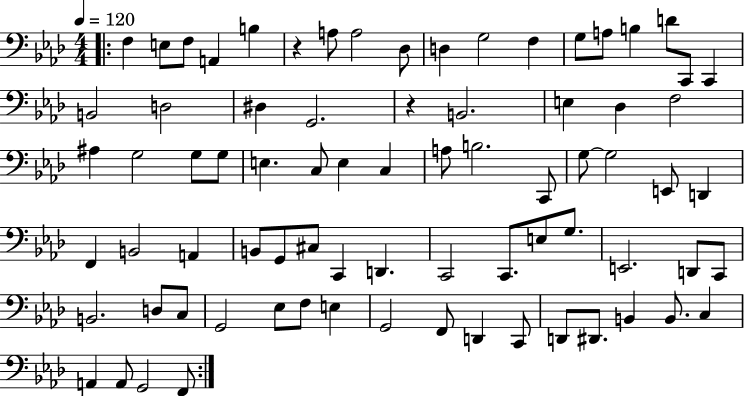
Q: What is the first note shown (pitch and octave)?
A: F3